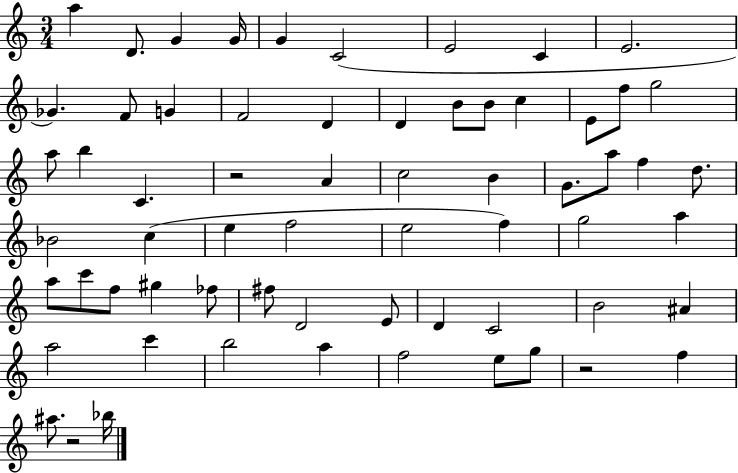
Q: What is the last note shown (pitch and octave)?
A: Bb5